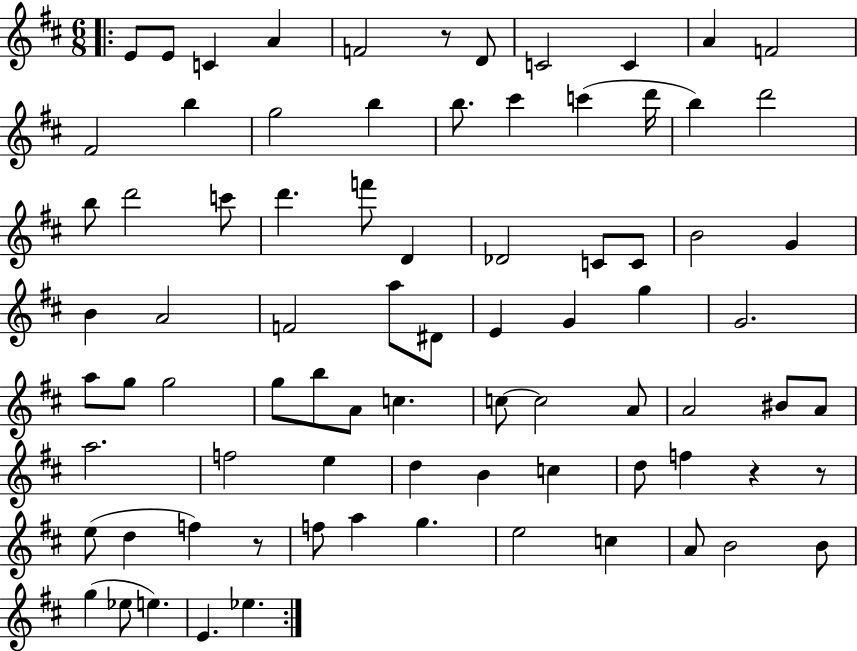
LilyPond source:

{
  \clef treble
  \numericTimeSignature
  \time 6/8
  \key d \major
  \repeat volta 2 { \bar ".|:" e'8 e'8 c'4 a'4 | f'2 r8 d'8 | c'2 c'4 | a'4 f'2 | \break fis'2 b''4 | g''2 b''4 | b''8. cis'''4 c'''4( d'''16 | b''4) d'''2 | \break b''8 d'''2 c'''8 | d'''4. f'''8 d'4 | des'2 c'8 c'8 | b'2 g'4 | \break b'4 a'2 | f'2 a''8 dis'8 | e'4 g'4 g''4 | g'2. | \break a''8 g''8 g''2 | g''8 b''8 a'8 c''4. | c''8~ c''2 a'8 | a'2 bis'8 a'8 | \break a''2. | f''2 e''4 | d''4 b'4 c''4 | d''8 f''4 r4 r8 | \break e''8( d''4 f''4) r8 | f''8 a''4 g''4. | e''2 c''4 | a'8 b'2 b'8 | \break g''4( ees''8 e''4.) | e'4. ees''4. | }
}